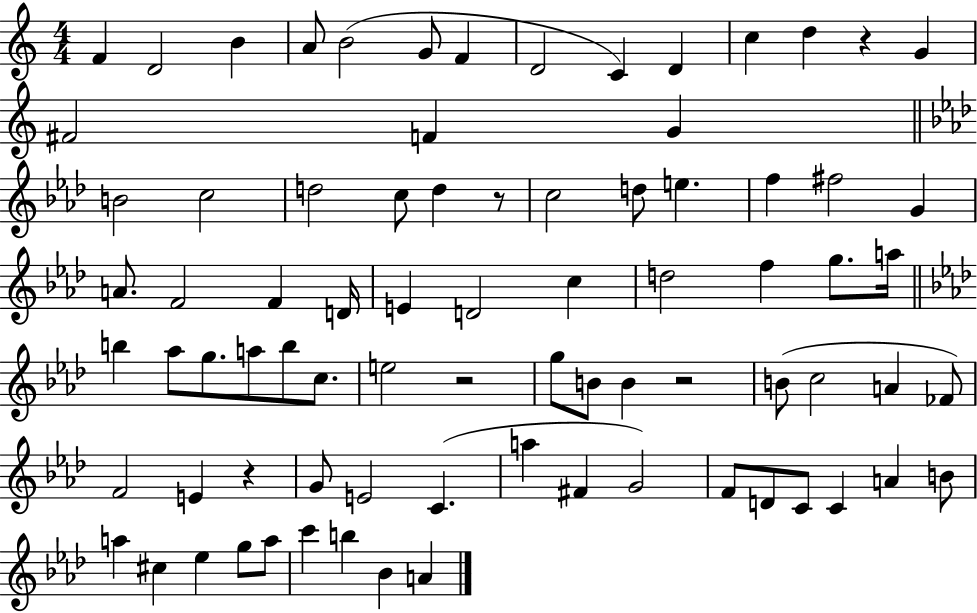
F4/q D4/h B4/q A4/e B4/h G4/e F4/q D4/h C4/q D4/q C5/q D5/q R/q G4/q F#4/h F4/q G4/q B4/h C5/h D5/h C5/e D5/q R/e C5/h D5/e E5/q. F5/q F#5/h G4/q A4/e. F4/h F4/q D4/s E4/q D4/h C5/q D5/h F5/q G5/e. A5/s B5/q Ab5/e G5/e. A5/e B5/e C5/e. E5/h R/h G5/e B4/e B4/q R/h B4/e C5/h A4/q Fb4/e F4/h E4/q R/q G4/e E4/h C4/q. A5/q F#4/q G4/h F4/e D4/e C4/e C4/q A4/q B4/e A5/q C#5/q Eb5/q G5/e A5/e C6/q B5/q Bb4/q A4/q